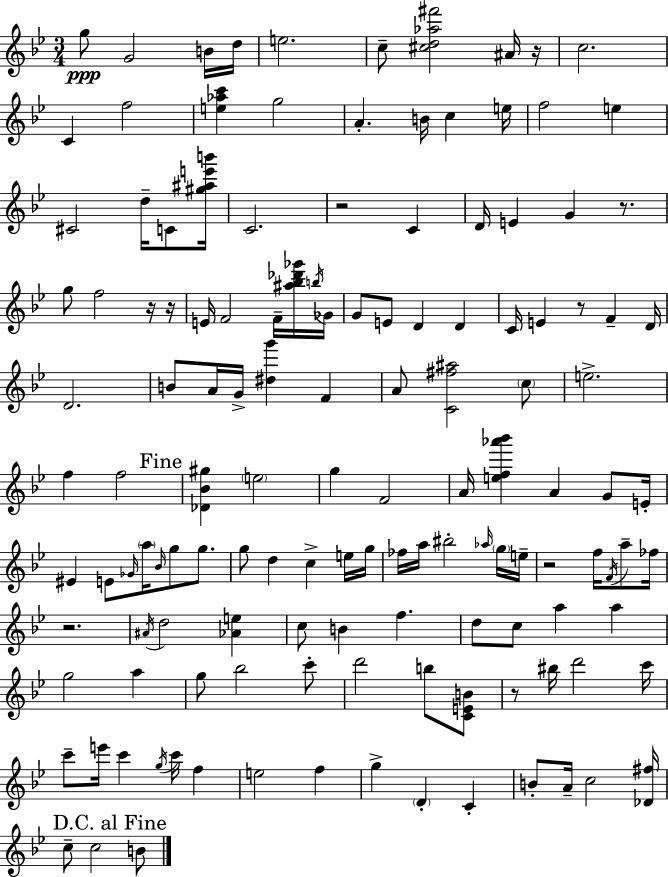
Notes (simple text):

G5/e G4/h B4/s D5/s E5/h. C5/e [C#5,D5,Ab5,F#6]/h A#4/s R/s C5/h. C4/q F5/h [E5,Ab5,C6]/q G5/h A4/q. B4/s C5/q E5/s F5/h E5/q C#4/h D5/s C4/e [G#5,A#5,E6,B6]/s C4/h. R/h C4/q D4/s E4/q G4/q R/e. G5/e F5/h R/s R/s E4/s F4/h F4/s [A#5,Bb5,Db6,Gb6]/s {B5/s} Gb4/s G4/e E4/e D4/q D4/q C4/s E4/q R/e F4/q D4/s D4/h. B4/e A4/s G4/s [D#5,G6]/q F4/q A4/e [C4,F#5,A#5]/h C5/e E5/h. F5/q F5/h [Db4,Bb4,G#5]/q E5/h G5/q F4/h A4/s [E5,F5,Ab6,Bb6]/q A4/q G4/e E4/s E#4/q E4/e {Gb4/s} A5/s {Bb4/s} G5/e G5/e. G5/e D5/q C5/q E5/s G5/s Fb5/s A5/s B#5/h {Ab5/s} G5/s E5/s R/h F5/s {F4/s} A5/e Fb5/s R/h. {A#4/s} D5/h [Ab4,E5]/q C5/e B4/q F5/q. D5/e C5/e A5/q A5/q G5/h A5/q G5/e Bb5/h C6/e D6/h B5/e [C4,E4,B4]/e R/e B#5/s D6/h C6/s C6/e E6/s C6/q {G5/s} C6/s F5/q E5/h F5/q G5/q D4/q C4/q B4/e A4/s C5/h [Db4,F#5]/s C5/e C5/h B4/e